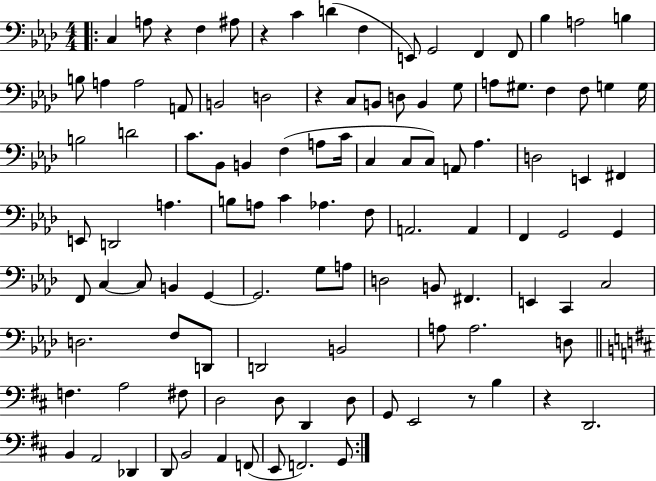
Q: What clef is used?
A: bass